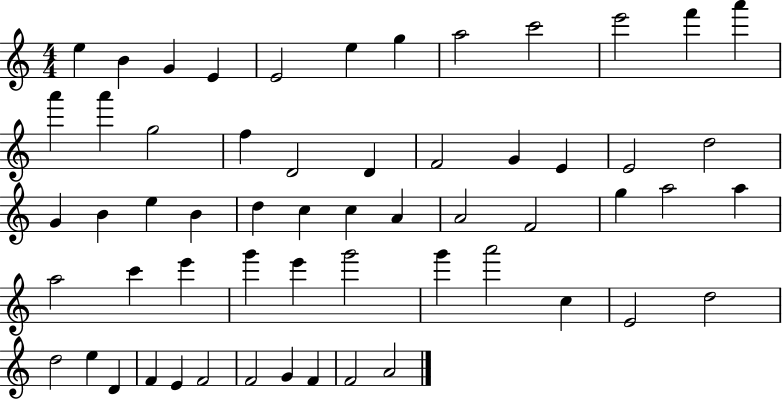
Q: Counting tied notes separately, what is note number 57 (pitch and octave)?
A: F4